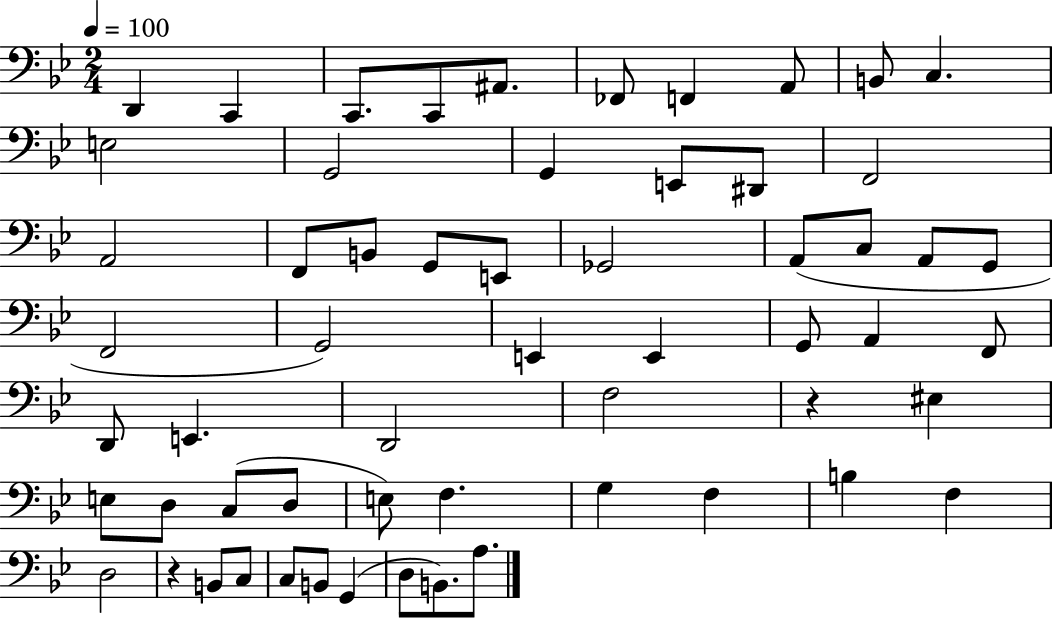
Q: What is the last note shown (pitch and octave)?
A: A3